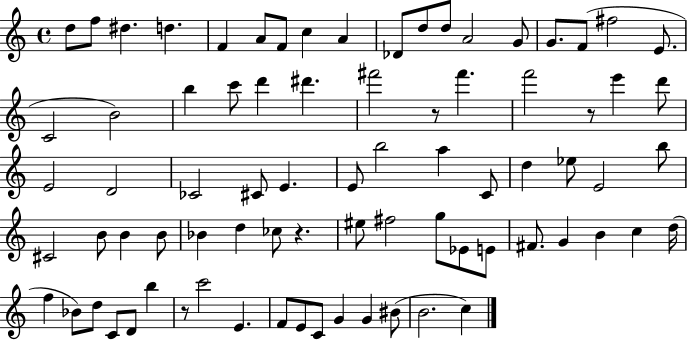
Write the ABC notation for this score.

X:1
T:
M:C
L:1/8
K:C
d f ^d3 =d3 | F2 A F c2 A2 | _D =d =d A4 G | G3/2 (F ^f4 E3/2 |
C4 B4) | b2 c' d'2 ^d'3 | ^f'4 z ^f'3 | f'4 z e'2 d' |
E4 D4 | _C4 ^C E3 | E b4 a2 C | d2 _e =E4 b |
^C4 B B2 B | _B2 d2 _c z3 | ^e ^f4 g _E =E | ^F3/2 G2 B2 c2 (d/2 |
f2 _B) d C D =b2 | z c'4 E3 | F E C G2 G2 (^B | B6 c2) |]